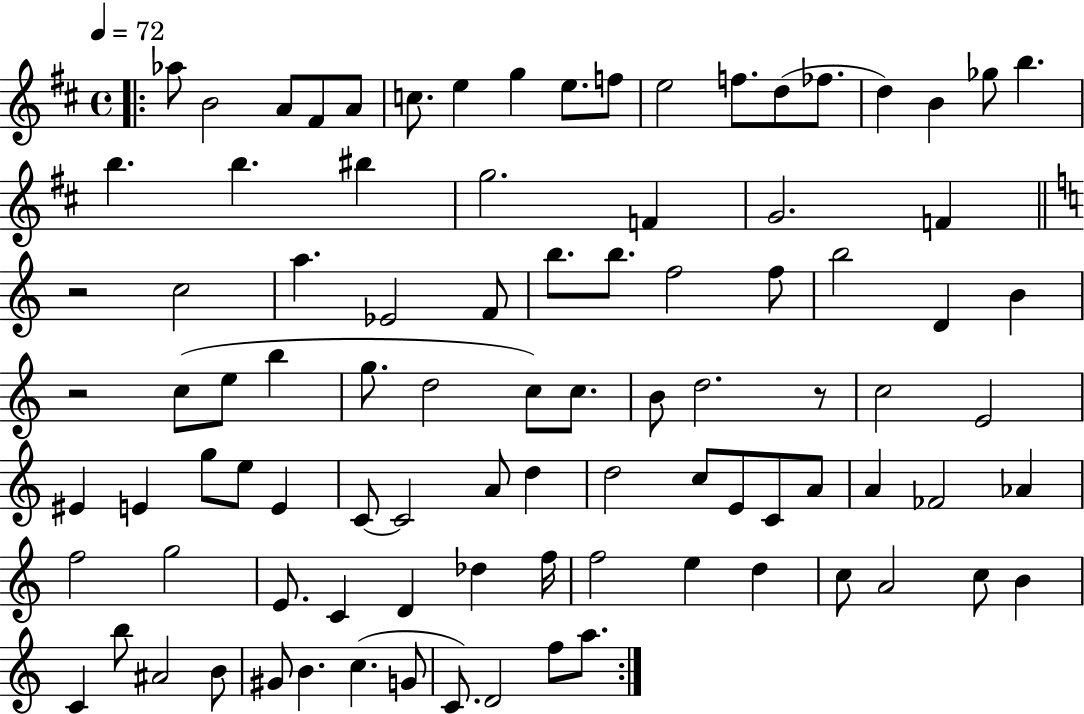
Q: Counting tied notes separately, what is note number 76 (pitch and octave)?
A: A4